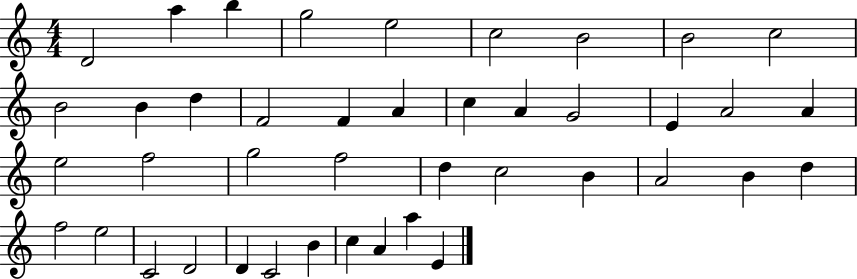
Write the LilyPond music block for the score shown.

{
  \clef treble
  \numericTimeSignature
  \time 4/4
  \key c \major
  d'2 a''4 b''4 | g''2 e''2 | c''2 b'2 | b'2 c''2 | \break b'2 b'4 d''4 | f'2 f'4 a'4 | c''4 a'4 g'2 | e'4 a'2 a'4 | \break e''2 f''2 | g''2 f''2 | d''4 c''2 b'4 | a'2 b'4 d''4 | \break f''2 e''2 | c'2 d'2 | d'4 c'2 b'4 | c''4 a'4 a''4 e'4 | \break \bar "|."
}